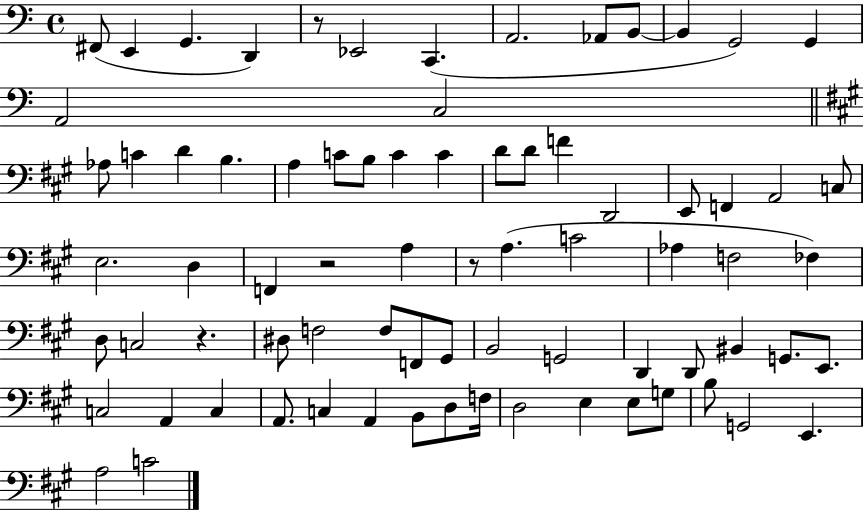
X:1
T:
M:C
L:1/8
K:C clef=bass
(^F,, E,,2 G,,3 D,,2) | z _E,,4 (C,,3 | A,,6 _A,, B,,- | B,,2 G,,4) G,,2 |
A,,4 C,4 ||
K:A clef=bass
_A, =C2 D2 B,3 | A,2 =C B, =C2 =C2 | D D =F2 D,,4 | E,, =F,,2 A,,4 =C, |
E,6 D,2 | =F,,2 z4 A,2 | z (A,3 =C4 | _A,2 =F,4 _F,2) |
D, =C,4 z3 | ^D, =F,4 =F, =F,, G,, | B,,4 =G,,4 | D,,2 D,, ^B,,2 =G,,3/2 E,,3/2 |
=C,4 A,,2 =C,2 | A,,3/2 =C,2 A,,2 B,, D, =F,/2 | D,4 E,2 E, =G, | B, =G,,4 E,,3 |
A,4 =C4 |]